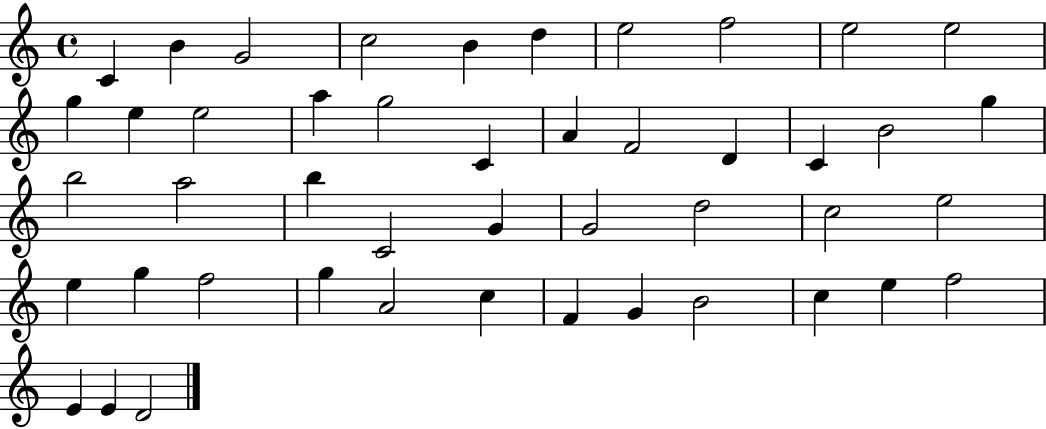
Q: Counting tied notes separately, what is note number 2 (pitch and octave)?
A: B4